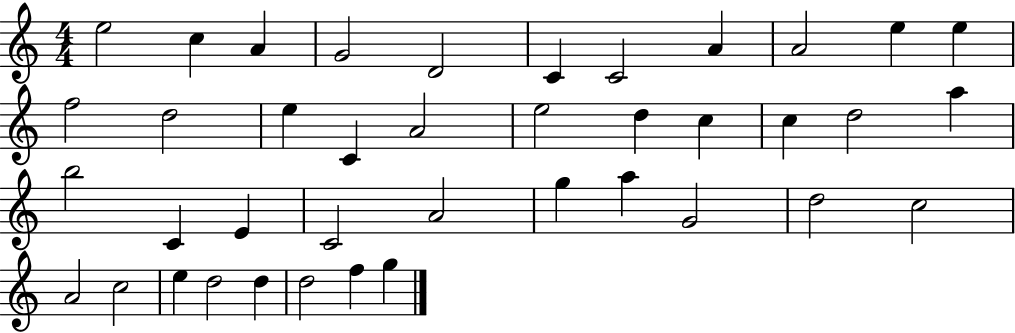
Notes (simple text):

E5/h C5/q A4/q G4/h D4/h C4/q C4/h A4/q A4/h E5/q E5/q F5/h D5/h E5/q C4/q A4/h E5/h D5/q C5/q C5/q D5/h A5/q B5/h C4/q E4/q C4/h A4/h G5/q A5/q G4/h D5/h C5/h A4/h C5/h E5/q D5/h D5/q D5/h F5/q G5/q